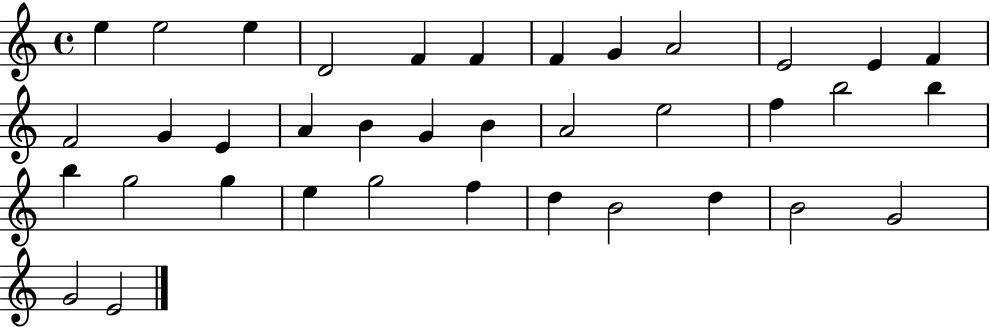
{
  \clef treble
  \time 4/4
  \defaultTimeSignature
  \key c \major
  e''4 e''2 e''4 | d'2 f'4 f'4 | f'4 g'4 a'2 | e'2 e'4 f'4 | \break f'2 g'4 e'4 | a'4 b'4 g'4 b'4 | a'2 e''2 | f''4 b''2 b''4 | \break b''4 g''2 g''4 | e''4 g''2 f''4 | d''4 b'2 d''4 | b'2 g'2 | \break g'2 e'2 | \bar "|."
}